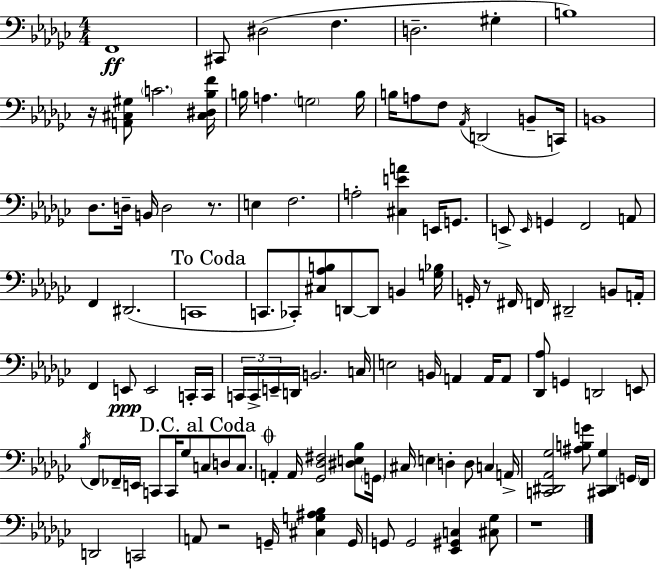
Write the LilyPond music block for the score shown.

{
  \clef bass
  \numericTimeSignature
  \time 4/4
  \key ees \minor
  f,1\ff | cis,8 dis2( f4. | d2.-- gis4-. | b1) | \break r16 <a, cis gis>8 \parenthesize c'2. <cis dis bes f'>16 | b16 a4. \parenthesize g2 b16 | b16 a8 f8 \acciaccatura { aes,16 } d,2( b,8-- c,16) | b,1 | \break des8. d16-- b,16 d2 r8. | e4 f2. | a2-. <cis e' a'>4 e,16 g,8. | e,8-> \grace { e,16 } g,4 f,2 a,8 | \break f,4 dis,2.( | c,1 | \once \override Score.RehearsalMark.break-visibility = #begin-of-line-invisible \once \override Score.RehearsalMark.self-alignment-X = #RIGHT \mark "To Coda" c,8. ces,8-.) <cis aes b>8 d,8~ d,8 b,4 <g bes>16 | g,16-. r8 fis,16 f,16 dis,2-- b,8 a,16-. | \break f,4 e,8\ppp e,2 c,16-. c,16 | \tuplet 3/2 { c,16 c,16-> e,16-- } d,16 b,2. c16 | e2 b,16 a,4 a,16 a,8 | <des, aes>8 g,4 d,2 e,8 | \break \acciaccatura { bes16 } f,8 fes,16-- e,16 c,8 c,16 ges8 c8 d8 c8. | \once \override Score.RehearsalMark.break-visibility = #begin-of-line-invisible \once \override Score.RehearsalMark.self-alignment-X = #RIGHT \mark "D.C. al Coda" <>^\markup { \musicglyph "scripts.coda" } a,4-. a,16 <ges, des fis>2 <dis e bes>8 \parenthesize g,16 | cis16 e4 d4-. d8 c4 a,16-> | <c, dis, aes, ges>2 <ais b g'>8 <cis, dis, ges>4 \parenthesize g,16 f,16 | \break d,2 c,2 | a,8 r2 g,16-- <cis g ais bes>4 g,16 | g,8 g,2 <ees, gis, c>4 <cis ges>8 | r1 | \break \bar "|."
}